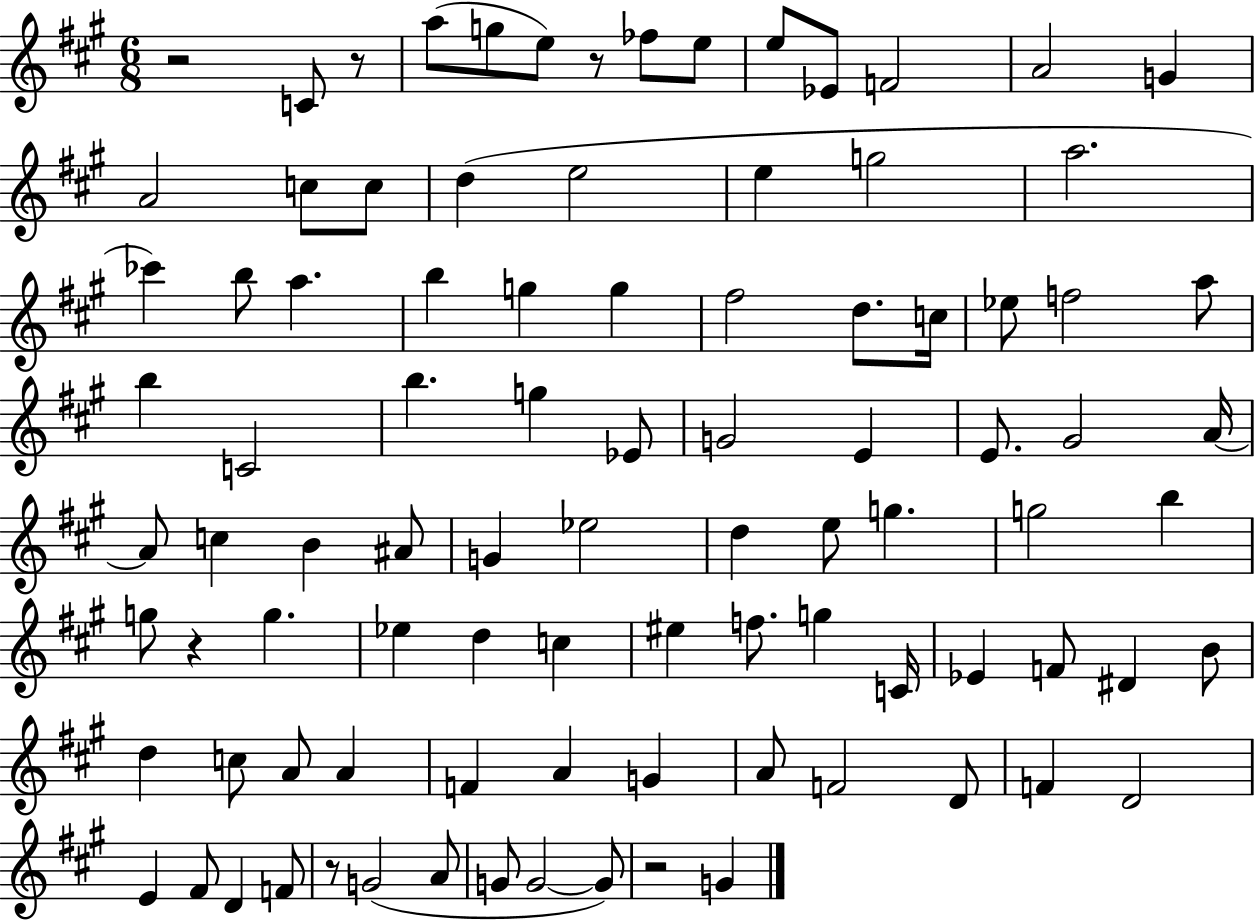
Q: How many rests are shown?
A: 6